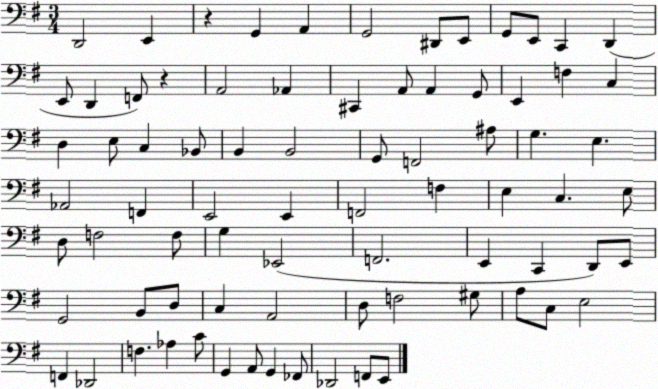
X:1
T:
M:3/4
L:1/8
K:G clef=bass
D,,4 E,,2 | z2 G,,2 A,,2 | G,,4 ^D,, E,, | G,, E,, C,,2 (D,,2 |
E,, D,,2 =F,,) z2 | A,,4 _A,,2 | ^C,,2 A,, A,,2 G,, | E,,2 =F,2 C,2 |
D,2 E, C,2 _B,, | B,,2 B,,4 | G,, =F,,4 ^A, | G,3 E,3 |
_A,,4 =F,,2 | E,,4 E,,2 | =F,,4 =F,2 | E,2 C,3 E, |
D, =F,4 =F, | G,2 (_E,,4 | =F,,6 | E,,2 C,,2 D,,) E,, |
G,,4 B,, D, | C,2 A,,4 | D, =F,4 ^G, | A, C, E,4 |
=F,,2 _D,,4 | =F,3 _A,2 C | G,,2 A,, G,,2 _F,, | _D,,4 =F,, E,, |]